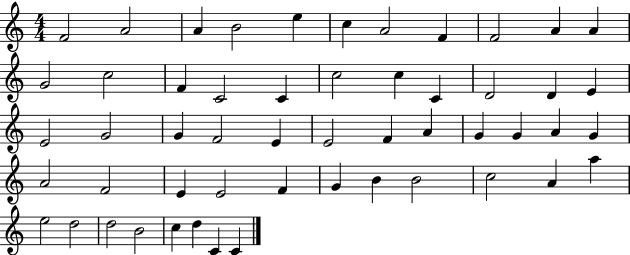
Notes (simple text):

F4/h A4/h A4/q B4/h E5/q C5/q A4/h F4/q F4/h A4/q A4/q G4/h C5/h F4/q C4/h C4/q C5/h C5/q C4/q D4/h D4/q E4/q E4/h G4/h G4/q F4/h E4/q E4/h F4/q A4/q G4/q G4/q A4/q G4/q A4/h F4/h E4/q E4/h F4/q G4/q B4/q B4/h C5/h A4/q A5/q E5/h D5/h D5/h B4/h C5/q D5/q C4/q C4/q